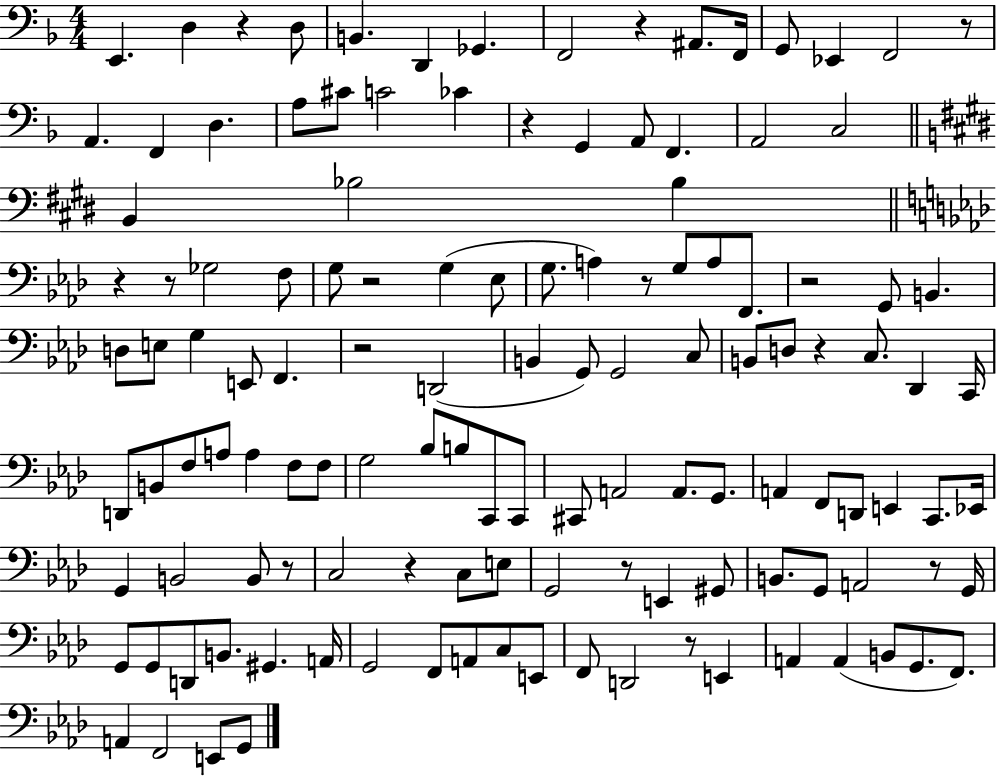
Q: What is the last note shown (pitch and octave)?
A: G2